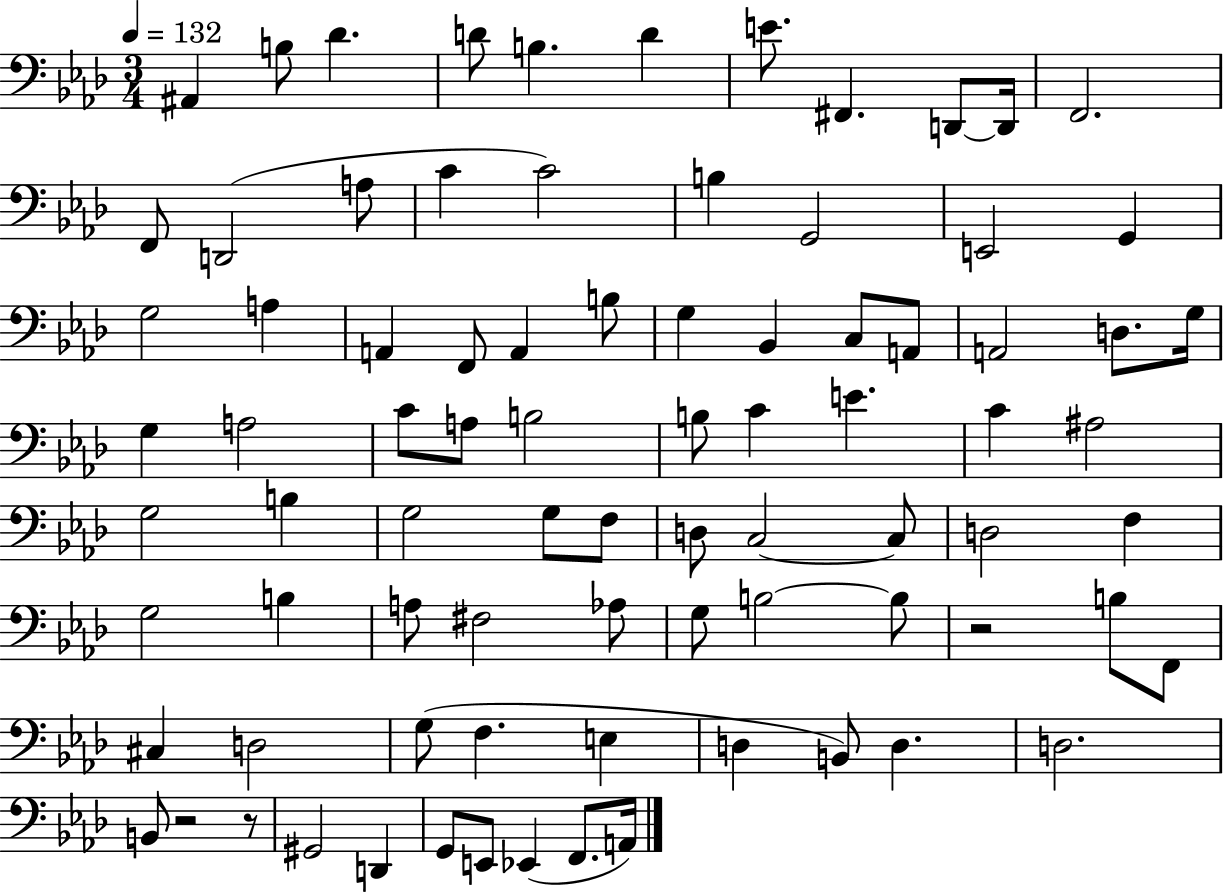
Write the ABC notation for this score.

X:1
T:
M:3/4
L:1/8
Q:1/4=132
K:Ab clef=bass
^A,,2 =B, D3 | =D =B,3 =D2 | =E3/2 ^F,,3 =D,,- =D,,/2 | F,,6 |
F,, (=D,,4 =A, | C2 C4) | =B,2 G,,4 | =E,,4 G,,2 |
G,4 =A,2 | =A,,2 F,, =A,,2 =B, | G,2 B,,2 C, =A,, | =A,,4 =D,3/2 G,/2 |
G,2 =A,4 | C =A, =B,4 | =B, C2 =E3 | C2 ^A,4 |
G,4 =B,2 | G,4 G, F, | =D, C,4- C, | =D,4 F,2 |
G,4 =B,2 | =A, ^F,4 _A, | G, =B,4- =B, | z4 =B, F,, |
^C,2 =D,4 | (G, F,3 =E,2 | =D,2 =B,,) =D,3 | =D,6 |
=B,, z4 z | ^G,,4 =D,,2 | G,, =E,, (_E,,2 F,,3/2 =A,,/2) |]